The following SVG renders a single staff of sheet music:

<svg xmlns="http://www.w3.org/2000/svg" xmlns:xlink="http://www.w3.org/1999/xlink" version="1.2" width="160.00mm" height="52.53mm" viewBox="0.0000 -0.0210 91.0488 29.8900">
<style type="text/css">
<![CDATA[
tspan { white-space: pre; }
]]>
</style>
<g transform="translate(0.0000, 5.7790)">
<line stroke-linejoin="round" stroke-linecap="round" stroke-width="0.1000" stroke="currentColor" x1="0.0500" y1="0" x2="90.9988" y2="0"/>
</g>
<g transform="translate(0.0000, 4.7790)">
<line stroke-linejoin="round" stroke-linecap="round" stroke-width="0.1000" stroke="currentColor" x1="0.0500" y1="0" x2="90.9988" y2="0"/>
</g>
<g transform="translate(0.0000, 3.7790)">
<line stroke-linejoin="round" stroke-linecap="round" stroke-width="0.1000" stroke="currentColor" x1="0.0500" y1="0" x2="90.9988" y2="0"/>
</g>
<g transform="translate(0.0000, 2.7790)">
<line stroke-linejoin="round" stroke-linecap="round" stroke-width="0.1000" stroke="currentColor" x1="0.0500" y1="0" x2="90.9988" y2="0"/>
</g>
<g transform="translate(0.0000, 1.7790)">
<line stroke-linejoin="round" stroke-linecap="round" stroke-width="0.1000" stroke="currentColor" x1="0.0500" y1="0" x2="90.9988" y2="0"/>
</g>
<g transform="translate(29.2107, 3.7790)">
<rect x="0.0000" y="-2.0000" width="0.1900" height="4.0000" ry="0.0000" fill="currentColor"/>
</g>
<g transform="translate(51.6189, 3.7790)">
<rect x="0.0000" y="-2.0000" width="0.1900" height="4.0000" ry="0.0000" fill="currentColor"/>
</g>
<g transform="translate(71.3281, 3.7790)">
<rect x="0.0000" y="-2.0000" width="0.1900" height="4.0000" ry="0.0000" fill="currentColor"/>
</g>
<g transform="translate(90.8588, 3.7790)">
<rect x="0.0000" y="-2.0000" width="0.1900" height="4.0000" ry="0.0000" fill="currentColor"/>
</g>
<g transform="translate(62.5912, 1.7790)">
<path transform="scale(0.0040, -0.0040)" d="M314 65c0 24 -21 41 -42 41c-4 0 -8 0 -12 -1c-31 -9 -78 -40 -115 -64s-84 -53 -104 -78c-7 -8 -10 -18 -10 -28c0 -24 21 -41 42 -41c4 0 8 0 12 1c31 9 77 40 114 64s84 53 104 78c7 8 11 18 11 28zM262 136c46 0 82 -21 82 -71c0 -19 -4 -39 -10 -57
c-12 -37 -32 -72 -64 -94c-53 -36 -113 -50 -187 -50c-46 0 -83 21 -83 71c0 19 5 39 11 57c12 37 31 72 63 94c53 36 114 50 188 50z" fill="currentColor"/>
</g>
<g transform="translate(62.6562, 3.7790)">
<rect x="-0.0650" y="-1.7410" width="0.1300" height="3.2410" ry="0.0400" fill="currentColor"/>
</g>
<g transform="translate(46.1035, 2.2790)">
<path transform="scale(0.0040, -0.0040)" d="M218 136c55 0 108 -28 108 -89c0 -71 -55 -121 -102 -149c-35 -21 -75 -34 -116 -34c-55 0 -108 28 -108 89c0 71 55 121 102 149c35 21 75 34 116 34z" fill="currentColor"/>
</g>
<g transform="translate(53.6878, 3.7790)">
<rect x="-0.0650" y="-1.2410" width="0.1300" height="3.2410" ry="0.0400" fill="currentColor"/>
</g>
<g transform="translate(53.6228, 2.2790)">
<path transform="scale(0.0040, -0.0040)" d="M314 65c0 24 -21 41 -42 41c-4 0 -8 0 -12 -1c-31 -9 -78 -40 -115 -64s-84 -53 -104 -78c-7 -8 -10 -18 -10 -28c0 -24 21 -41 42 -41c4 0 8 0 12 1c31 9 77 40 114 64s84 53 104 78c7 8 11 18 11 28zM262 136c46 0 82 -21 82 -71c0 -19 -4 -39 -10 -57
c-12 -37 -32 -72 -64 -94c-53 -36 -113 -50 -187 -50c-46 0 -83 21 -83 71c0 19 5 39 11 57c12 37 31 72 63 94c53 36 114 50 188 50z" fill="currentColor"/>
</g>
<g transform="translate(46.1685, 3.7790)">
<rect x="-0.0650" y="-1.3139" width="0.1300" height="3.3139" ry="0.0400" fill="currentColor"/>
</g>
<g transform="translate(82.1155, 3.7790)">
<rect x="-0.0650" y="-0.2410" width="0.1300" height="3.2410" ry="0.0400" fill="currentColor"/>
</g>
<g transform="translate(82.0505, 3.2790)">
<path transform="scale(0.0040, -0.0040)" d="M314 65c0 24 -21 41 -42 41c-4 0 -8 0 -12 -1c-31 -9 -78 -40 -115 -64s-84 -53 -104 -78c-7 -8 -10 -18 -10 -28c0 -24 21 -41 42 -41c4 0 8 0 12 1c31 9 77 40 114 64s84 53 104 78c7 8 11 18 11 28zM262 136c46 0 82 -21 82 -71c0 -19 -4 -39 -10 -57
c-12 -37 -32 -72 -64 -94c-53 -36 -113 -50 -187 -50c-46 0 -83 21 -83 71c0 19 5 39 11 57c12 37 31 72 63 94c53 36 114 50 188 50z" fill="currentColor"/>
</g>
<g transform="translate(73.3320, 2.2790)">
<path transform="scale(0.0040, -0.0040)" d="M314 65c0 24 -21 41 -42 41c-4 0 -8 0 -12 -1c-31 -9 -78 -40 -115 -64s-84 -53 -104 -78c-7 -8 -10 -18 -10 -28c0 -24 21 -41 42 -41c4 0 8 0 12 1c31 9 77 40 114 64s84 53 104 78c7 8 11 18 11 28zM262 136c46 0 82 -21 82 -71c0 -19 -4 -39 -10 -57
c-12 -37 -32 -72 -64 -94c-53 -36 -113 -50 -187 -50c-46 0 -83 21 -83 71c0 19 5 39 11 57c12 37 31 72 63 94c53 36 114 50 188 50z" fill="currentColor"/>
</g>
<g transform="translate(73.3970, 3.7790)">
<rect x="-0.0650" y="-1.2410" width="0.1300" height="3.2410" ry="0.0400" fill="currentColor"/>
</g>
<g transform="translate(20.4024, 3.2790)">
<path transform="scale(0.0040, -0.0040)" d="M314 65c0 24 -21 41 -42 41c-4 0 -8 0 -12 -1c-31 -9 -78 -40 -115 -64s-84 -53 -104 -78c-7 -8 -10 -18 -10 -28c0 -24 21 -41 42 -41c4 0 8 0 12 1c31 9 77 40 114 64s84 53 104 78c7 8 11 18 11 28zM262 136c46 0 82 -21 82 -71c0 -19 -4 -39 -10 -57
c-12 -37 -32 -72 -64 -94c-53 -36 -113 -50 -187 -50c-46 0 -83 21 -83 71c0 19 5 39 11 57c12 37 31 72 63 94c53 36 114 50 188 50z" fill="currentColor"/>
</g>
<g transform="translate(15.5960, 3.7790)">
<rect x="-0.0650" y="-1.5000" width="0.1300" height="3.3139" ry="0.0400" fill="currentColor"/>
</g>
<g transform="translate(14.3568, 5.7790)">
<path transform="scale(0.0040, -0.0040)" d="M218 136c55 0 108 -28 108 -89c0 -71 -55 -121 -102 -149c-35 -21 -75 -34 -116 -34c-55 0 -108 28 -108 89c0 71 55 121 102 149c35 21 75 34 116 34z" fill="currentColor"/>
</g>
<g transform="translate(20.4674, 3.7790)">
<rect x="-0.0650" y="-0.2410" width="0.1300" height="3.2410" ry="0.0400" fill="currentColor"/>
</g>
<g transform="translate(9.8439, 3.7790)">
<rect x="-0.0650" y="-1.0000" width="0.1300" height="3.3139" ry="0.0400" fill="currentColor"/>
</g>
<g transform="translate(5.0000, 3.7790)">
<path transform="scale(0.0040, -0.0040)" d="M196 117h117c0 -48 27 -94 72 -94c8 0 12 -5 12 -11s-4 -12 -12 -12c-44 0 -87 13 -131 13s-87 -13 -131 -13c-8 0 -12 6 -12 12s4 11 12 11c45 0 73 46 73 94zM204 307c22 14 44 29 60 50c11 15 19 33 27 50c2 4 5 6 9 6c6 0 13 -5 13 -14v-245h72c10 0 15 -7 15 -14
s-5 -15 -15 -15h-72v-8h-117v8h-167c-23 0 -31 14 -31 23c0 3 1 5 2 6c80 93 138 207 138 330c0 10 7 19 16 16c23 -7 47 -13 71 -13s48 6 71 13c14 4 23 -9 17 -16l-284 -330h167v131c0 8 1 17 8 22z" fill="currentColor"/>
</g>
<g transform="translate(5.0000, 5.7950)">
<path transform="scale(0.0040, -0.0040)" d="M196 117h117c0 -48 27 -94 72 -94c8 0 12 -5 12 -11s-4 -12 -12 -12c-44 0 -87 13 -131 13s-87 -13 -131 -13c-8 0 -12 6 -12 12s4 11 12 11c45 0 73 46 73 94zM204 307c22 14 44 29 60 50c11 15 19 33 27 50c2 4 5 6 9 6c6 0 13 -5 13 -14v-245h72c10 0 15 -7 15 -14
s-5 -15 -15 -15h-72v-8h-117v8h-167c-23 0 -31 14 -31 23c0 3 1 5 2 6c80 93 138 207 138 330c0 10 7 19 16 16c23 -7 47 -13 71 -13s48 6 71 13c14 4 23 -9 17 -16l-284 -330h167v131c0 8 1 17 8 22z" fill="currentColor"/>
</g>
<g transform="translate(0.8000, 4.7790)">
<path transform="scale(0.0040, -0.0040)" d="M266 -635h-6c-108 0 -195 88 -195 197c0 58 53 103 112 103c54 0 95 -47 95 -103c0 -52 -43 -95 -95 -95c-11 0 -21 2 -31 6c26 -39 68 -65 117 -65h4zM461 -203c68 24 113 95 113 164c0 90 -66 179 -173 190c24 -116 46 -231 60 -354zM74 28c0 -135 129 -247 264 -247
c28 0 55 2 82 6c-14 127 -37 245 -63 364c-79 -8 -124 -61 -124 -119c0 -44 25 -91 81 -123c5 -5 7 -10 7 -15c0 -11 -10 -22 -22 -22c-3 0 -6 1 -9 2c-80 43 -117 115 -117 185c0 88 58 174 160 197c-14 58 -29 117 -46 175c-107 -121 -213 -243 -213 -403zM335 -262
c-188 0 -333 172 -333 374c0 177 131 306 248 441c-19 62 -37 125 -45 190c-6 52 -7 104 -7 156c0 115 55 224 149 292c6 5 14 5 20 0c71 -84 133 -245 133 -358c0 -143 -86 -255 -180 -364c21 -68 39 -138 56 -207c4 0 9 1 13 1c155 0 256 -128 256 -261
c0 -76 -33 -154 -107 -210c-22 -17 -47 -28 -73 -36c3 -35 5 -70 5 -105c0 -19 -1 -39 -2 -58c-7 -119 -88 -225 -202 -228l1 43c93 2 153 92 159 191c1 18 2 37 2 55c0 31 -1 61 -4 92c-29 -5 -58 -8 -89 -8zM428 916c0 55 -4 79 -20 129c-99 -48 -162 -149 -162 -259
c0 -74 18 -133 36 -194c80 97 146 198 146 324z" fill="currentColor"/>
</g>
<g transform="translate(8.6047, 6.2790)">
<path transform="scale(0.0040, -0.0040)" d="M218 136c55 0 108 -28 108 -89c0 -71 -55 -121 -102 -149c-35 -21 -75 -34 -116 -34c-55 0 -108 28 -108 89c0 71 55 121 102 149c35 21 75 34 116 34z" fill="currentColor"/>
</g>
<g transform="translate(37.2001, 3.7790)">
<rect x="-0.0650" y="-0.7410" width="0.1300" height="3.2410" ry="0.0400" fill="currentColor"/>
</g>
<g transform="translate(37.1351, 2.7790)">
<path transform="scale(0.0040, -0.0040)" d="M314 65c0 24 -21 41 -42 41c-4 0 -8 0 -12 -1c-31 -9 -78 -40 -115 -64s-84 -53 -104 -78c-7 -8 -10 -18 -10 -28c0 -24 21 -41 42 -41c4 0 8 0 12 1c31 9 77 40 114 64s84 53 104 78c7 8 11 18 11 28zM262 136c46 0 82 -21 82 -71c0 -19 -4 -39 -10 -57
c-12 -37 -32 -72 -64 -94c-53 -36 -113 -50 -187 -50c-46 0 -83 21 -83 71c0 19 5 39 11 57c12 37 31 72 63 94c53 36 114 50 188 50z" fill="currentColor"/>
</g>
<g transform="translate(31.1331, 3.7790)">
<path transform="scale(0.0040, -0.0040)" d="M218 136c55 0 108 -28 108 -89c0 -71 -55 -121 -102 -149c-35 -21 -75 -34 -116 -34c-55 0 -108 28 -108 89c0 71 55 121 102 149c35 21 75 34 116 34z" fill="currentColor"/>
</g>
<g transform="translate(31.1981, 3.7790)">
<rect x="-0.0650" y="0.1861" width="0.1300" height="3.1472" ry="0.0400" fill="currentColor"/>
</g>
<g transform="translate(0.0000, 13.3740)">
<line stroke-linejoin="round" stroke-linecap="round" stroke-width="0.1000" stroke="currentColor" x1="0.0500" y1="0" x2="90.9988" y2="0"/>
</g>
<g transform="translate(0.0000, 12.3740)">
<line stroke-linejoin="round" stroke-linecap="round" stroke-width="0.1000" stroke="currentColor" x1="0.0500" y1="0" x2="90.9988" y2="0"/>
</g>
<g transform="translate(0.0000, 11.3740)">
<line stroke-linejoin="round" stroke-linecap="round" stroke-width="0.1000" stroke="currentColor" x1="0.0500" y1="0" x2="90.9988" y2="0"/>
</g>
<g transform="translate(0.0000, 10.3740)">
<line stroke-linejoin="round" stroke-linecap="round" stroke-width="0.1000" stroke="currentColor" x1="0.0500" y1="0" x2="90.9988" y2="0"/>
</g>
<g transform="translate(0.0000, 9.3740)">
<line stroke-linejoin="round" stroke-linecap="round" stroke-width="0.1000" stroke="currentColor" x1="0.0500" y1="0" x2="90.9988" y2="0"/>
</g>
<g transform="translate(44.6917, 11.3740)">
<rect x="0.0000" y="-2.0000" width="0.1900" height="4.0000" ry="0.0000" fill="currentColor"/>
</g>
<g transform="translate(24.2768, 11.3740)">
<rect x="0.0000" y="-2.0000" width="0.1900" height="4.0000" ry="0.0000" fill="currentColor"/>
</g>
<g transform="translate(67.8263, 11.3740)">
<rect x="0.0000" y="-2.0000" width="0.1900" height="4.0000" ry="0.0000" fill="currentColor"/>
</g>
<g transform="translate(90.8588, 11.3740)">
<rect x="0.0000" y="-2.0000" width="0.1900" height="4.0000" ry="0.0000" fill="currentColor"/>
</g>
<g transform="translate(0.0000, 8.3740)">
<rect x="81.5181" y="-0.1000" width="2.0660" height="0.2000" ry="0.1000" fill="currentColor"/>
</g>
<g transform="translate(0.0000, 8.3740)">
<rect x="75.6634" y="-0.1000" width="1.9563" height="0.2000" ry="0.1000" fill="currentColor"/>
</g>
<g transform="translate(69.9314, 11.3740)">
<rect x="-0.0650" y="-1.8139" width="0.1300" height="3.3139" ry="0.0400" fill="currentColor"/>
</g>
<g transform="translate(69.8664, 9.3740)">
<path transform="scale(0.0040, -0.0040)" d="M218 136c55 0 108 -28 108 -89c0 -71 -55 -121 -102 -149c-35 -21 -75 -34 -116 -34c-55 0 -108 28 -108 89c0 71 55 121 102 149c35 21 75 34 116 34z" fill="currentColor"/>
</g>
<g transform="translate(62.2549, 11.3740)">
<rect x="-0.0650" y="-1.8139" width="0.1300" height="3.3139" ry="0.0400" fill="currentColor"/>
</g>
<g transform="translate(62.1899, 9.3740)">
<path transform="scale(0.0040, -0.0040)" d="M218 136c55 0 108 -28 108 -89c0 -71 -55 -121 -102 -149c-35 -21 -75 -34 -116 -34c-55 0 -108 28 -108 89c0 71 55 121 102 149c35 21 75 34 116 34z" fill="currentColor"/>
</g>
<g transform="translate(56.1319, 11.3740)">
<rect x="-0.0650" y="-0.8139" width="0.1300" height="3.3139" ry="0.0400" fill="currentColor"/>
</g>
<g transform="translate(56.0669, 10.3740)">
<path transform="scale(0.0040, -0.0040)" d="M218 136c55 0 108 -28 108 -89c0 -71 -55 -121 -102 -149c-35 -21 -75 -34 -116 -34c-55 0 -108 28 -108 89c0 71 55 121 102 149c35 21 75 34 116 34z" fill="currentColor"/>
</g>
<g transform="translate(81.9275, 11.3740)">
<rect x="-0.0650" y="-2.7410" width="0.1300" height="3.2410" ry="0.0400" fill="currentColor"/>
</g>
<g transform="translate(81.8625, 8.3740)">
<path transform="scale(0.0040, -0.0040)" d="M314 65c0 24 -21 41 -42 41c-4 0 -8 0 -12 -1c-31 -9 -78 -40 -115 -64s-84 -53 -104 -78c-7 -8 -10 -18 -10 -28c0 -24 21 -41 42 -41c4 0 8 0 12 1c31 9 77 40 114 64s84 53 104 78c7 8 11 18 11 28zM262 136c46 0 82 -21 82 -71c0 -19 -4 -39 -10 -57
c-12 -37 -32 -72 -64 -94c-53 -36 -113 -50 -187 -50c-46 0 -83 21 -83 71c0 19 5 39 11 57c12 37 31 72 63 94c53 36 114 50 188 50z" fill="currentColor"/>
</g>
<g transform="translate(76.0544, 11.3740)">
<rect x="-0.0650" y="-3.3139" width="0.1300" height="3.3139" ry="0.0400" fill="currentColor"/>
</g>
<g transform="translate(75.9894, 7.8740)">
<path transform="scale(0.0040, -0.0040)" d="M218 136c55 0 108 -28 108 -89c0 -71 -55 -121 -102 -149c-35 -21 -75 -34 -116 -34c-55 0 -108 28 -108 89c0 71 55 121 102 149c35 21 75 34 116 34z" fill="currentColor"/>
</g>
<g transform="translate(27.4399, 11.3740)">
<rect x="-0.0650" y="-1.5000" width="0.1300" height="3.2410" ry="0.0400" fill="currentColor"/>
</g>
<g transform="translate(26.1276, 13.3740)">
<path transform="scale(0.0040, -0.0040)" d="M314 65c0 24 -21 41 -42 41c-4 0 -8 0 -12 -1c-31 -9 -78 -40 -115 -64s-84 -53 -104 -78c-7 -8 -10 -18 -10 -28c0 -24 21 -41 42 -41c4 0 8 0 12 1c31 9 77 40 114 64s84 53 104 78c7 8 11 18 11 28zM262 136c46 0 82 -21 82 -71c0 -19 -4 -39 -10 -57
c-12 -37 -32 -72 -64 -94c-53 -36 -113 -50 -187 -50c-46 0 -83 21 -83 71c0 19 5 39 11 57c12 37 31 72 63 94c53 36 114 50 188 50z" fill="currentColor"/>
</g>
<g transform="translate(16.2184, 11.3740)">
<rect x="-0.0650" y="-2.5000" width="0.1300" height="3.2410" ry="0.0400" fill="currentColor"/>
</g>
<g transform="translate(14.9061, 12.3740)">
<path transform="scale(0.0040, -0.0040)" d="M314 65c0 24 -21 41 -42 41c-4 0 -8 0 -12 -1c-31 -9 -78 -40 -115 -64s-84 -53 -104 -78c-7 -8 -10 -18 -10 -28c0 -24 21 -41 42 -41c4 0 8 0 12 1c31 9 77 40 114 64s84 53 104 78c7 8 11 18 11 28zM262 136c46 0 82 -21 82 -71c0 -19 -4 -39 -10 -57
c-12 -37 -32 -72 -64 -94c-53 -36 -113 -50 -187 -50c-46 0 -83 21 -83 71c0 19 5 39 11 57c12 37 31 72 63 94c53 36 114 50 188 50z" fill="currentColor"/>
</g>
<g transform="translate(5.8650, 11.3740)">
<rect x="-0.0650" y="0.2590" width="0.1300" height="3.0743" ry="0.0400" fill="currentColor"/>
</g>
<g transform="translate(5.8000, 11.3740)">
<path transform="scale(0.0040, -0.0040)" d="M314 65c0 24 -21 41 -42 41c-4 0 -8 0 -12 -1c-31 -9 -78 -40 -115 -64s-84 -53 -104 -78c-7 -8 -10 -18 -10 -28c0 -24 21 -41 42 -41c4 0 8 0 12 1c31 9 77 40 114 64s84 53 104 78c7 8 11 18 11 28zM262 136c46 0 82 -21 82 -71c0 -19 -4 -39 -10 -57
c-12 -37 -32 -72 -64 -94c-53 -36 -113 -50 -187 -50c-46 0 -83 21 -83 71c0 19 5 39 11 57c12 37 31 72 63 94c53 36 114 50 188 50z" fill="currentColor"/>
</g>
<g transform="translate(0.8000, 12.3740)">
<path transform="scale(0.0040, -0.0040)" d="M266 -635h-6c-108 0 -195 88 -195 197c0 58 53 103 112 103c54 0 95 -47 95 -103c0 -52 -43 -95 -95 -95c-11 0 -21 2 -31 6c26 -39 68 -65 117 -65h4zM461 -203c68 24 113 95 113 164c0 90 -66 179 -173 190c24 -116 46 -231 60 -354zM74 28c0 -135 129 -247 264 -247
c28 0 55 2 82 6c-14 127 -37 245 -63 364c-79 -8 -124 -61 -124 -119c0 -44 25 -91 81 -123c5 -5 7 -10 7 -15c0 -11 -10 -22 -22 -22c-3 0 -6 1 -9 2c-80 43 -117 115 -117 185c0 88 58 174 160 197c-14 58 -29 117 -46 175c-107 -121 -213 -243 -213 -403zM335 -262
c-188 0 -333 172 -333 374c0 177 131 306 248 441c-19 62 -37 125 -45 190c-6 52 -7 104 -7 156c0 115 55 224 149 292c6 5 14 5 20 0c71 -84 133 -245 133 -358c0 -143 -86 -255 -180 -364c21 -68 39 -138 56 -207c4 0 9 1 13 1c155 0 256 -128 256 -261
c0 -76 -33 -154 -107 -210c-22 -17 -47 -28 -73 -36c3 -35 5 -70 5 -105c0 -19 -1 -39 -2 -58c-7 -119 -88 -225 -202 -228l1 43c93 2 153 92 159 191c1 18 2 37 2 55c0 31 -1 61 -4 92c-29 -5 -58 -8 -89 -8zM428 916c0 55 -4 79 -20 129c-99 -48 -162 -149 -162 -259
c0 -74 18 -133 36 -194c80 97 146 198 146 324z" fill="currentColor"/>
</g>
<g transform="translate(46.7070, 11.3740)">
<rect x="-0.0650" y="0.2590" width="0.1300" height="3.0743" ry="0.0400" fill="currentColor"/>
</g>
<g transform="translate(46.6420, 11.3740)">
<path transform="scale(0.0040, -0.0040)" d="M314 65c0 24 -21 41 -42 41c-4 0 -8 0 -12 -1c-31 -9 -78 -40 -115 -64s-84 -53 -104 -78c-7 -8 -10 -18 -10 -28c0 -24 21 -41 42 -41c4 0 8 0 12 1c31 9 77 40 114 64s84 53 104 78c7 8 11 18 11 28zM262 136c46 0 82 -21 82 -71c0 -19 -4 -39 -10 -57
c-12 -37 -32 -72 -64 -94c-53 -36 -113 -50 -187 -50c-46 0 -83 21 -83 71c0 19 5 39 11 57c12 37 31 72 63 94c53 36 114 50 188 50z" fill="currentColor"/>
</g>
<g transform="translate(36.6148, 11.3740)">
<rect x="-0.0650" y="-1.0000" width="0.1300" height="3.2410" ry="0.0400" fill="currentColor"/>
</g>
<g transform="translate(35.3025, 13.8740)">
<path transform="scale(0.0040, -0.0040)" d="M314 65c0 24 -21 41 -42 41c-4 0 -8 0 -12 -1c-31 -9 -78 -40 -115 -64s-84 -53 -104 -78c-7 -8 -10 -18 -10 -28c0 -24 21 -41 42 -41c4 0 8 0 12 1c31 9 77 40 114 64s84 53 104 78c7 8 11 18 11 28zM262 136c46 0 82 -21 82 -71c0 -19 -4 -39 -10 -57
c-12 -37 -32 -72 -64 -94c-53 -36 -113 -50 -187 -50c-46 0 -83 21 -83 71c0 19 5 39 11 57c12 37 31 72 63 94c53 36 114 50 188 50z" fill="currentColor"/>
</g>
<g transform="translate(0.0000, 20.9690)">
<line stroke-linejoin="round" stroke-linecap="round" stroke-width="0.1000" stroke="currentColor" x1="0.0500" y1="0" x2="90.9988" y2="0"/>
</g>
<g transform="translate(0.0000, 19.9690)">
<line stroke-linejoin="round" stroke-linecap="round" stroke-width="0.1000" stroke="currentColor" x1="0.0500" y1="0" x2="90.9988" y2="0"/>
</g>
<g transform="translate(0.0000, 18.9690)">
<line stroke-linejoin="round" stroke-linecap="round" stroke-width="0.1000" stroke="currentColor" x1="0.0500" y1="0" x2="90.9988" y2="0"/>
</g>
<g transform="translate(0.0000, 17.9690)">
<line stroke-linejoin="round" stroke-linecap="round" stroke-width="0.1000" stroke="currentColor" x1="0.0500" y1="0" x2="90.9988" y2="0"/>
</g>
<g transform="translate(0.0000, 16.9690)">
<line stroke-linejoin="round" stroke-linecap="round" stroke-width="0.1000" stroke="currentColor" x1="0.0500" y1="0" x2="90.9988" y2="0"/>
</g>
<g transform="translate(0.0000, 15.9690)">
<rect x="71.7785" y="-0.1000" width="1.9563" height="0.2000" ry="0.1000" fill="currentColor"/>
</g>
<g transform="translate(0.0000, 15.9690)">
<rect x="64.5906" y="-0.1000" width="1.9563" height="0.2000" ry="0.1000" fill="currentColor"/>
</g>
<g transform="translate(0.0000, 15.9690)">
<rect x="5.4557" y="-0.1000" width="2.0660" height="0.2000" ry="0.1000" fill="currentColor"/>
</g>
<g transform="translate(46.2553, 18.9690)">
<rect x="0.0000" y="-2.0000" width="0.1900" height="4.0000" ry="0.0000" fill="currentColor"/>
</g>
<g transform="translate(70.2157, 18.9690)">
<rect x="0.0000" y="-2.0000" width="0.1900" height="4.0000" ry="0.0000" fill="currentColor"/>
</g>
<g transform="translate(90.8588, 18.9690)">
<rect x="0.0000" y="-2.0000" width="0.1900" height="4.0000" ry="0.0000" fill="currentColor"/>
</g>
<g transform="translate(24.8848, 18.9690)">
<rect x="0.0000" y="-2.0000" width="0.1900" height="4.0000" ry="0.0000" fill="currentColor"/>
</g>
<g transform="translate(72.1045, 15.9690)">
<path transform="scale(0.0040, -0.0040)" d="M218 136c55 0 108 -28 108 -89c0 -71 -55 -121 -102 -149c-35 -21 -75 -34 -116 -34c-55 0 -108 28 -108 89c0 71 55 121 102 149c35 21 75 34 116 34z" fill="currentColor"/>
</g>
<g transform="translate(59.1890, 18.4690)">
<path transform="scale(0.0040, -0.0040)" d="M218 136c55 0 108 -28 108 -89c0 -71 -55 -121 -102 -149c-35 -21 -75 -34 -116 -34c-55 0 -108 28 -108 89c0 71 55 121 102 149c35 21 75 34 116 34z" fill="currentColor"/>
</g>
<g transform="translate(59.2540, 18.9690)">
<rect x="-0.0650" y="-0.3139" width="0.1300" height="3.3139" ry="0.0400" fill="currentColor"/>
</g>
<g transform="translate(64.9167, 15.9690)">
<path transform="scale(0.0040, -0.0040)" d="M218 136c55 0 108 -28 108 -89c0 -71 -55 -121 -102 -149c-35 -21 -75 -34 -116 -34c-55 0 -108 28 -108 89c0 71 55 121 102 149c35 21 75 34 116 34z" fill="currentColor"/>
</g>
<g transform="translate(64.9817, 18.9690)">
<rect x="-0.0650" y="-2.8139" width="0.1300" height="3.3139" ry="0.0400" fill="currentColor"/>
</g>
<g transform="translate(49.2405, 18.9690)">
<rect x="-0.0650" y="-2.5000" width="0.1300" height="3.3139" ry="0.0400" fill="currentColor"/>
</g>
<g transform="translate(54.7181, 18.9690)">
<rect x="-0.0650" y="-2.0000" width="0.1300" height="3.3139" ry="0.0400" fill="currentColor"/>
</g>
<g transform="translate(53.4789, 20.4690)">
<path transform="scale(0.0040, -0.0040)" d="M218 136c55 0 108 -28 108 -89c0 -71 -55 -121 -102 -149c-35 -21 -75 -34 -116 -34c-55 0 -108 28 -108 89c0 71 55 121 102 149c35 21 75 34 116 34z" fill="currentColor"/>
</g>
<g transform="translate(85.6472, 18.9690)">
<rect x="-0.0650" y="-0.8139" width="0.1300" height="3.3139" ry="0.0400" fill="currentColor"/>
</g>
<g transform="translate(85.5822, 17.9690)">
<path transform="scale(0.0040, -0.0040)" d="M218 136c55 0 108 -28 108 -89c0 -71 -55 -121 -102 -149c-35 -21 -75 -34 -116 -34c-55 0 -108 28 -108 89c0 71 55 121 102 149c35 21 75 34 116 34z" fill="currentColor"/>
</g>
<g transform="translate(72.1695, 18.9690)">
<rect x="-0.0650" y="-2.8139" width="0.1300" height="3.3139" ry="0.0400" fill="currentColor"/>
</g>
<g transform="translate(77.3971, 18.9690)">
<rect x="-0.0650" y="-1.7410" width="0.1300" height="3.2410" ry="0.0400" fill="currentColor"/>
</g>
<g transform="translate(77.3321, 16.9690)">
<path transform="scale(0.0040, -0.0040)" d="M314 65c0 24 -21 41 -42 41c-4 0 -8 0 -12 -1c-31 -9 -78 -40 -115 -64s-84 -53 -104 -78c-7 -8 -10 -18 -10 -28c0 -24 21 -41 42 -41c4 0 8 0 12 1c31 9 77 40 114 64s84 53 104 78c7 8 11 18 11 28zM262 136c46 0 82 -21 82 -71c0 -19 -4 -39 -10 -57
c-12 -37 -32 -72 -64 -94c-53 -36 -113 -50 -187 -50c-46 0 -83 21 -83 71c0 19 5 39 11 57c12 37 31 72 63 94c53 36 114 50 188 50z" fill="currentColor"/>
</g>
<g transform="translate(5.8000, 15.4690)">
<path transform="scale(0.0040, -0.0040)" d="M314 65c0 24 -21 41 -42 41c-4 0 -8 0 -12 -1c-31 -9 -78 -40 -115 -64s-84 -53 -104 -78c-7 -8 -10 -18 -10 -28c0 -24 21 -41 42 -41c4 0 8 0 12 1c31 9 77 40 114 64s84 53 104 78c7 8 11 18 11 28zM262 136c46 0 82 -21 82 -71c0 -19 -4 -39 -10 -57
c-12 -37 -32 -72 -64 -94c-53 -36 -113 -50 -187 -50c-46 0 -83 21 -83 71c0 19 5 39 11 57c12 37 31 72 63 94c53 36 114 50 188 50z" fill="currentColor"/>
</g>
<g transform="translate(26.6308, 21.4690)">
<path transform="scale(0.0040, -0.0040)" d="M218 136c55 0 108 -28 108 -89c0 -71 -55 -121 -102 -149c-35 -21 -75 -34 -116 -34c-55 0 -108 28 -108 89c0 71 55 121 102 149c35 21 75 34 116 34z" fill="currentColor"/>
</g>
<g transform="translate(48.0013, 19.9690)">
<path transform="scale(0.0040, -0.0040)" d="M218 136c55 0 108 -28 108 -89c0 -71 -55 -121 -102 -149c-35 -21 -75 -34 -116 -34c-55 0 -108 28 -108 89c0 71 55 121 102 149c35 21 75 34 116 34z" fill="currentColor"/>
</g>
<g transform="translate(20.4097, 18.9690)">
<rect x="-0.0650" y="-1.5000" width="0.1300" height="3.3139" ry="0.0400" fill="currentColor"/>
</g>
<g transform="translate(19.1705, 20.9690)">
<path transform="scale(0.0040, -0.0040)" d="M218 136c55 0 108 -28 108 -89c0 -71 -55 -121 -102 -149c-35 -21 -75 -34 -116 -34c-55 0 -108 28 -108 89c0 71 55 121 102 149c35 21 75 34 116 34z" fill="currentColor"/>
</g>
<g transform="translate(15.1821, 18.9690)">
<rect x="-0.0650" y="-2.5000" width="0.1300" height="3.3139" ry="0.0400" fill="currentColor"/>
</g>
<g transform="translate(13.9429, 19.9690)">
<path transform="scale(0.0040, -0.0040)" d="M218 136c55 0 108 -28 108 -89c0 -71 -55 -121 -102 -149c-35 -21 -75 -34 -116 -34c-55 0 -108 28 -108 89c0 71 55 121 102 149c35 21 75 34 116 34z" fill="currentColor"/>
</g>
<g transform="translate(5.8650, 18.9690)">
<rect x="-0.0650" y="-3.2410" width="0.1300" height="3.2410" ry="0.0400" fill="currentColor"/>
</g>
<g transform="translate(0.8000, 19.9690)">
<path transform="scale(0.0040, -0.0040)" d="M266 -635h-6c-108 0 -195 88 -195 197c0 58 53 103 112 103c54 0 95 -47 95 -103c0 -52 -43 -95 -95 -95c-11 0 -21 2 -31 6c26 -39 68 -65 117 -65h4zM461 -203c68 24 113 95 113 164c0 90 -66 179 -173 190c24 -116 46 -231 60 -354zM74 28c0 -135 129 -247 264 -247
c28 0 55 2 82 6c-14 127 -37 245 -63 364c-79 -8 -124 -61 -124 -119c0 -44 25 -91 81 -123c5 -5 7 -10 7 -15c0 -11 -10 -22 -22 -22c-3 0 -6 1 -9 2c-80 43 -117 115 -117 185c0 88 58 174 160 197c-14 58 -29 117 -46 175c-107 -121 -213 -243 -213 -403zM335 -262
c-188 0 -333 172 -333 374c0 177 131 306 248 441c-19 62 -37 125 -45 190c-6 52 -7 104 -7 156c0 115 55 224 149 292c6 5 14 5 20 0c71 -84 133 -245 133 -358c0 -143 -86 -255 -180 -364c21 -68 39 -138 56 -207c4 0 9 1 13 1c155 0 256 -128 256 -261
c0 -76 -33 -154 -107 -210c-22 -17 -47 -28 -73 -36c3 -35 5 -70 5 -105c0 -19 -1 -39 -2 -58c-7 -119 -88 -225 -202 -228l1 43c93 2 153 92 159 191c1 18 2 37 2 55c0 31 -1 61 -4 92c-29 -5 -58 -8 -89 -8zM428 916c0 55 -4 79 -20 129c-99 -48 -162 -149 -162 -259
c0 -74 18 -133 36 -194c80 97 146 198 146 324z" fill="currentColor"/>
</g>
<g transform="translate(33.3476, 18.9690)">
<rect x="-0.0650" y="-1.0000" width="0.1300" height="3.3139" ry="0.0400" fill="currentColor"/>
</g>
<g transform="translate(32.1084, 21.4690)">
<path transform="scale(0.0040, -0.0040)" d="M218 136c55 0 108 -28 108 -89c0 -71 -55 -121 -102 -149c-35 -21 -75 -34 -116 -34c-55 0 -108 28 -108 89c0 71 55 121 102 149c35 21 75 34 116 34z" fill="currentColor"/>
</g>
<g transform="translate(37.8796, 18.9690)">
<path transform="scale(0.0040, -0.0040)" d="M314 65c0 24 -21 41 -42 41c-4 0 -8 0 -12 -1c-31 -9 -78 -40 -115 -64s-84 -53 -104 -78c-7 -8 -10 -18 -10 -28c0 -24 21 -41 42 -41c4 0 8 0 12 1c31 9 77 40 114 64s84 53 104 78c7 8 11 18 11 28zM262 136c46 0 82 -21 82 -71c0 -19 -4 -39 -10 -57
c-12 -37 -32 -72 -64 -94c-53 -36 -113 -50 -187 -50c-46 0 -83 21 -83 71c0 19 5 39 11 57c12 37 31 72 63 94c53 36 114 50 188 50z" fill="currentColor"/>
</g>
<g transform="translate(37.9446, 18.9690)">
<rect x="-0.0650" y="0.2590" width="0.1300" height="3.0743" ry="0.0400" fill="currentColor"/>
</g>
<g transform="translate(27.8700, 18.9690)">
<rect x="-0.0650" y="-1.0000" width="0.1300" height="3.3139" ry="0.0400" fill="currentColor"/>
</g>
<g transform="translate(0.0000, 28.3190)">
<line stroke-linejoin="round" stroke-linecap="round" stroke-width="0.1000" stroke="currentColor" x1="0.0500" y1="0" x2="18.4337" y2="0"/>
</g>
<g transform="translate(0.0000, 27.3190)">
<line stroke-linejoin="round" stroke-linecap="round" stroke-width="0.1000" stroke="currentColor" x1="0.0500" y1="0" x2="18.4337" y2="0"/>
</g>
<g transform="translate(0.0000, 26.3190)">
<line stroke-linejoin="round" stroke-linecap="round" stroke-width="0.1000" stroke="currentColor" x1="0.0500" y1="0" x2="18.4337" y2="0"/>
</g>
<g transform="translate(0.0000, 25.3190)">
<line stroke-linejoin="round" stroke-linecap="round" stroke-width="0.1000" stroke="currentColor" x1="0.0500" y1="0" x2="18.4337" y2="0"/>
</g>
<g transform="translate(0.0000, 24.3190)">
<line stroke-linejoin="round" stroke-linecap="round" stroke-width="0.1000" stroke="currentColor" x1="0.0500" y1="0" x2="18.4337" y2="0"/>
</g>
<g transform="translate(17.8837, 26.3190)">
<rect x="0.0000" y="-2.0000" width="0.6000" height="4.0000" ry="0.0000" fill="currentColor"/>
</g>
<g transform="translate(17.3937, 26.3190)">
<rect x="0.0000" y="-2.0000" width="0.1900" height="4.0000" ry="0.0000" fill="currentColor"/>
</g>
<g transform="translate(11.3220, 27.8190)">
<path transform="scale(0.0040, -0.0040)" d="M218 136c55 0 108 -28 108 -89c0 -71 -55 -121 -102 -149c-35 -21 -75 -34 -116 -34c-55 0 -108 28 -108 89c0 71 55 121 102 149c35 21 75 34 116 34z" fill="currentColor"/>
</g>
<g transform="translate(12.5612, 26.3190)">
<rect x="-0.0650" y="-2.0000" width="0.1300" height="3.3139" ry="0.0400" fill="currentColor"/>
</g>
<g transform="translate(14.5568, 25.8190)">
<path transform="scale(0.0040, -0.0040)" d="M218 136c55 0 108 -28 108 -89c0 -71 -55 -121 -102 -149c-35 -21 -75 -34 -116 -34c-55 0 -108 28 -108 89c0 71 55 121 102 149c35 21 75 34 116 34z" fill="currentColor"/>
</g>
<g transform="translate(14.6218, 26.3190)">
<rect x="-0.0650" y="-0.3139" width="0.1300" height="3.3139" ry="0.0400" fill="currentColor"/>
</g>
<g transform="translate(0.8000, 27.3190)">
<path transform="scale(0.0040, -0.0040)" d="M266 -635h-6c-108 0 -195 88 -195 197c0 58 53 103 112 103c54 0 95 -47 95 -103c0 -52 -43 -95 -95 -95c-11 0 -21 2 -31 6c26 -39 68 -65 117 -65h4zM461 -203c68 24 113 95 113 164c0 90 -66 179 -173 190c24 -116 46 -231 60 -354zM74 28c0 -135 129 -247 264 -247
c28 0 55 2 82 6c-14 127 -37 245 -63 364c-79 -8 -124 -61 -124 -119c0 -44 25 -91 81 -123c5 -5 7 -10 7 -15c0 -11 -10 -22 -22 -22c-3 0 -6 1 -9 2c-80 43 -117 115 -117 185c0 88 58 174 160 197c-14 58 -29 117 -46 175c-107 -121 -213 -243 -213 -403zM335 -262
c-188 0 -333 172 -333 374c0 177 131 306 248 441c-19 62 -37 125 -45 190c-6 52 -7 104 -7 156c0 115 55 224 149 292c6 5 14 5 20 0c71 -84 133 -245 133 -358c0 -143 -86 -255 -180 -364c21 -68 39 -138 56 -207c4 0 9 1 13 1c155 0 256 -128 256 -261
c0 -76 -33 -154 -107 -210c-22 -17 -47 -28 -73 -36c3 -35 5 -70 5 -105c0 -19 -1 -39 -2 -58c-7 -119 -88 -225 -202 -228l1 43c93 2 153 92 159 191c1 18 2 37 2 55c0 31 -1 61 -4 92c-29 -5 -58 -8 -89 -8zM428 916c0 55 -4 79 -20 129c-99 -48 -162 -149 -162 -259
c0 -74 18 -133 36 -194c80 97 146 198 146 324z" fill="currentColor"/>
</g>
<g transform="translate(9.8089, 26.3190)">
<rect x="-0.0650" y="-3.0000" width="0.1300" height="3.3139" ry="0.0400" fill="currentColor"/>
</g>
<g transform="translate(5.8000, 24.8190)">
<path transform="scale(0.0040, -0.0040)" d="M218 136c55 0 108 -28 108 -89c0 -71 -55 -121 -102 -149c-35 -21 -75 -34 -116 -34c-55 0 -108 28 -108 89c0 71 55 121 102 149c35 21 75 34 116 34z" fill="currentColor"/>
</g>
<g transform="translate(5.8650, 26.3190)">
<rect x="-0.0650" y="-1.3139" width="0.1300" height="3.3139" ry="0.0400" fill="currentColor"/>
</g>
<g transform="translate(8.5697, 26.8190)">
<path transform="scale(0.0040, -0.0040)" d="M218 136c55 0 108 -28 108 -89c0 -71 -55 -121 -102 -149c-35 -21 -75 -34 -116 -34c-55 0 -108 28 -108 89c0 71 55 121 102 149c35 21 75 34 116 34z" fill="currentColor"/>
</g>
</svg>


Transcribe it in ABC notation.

X:1
T:
M:4/4
L:1/8
K:C
D2 E2 c4 | B2 d4 e2 | e4 f4 | e4 c4 |
B4 G4 | E4 D4 | B4 d2 f2 | f2 b2 a4 |
b4 G2 E2 | D2 D2 B4 | G2 F2 c2 a2 | a2 f4 d2 |
e2 A2 F2 c2 |]